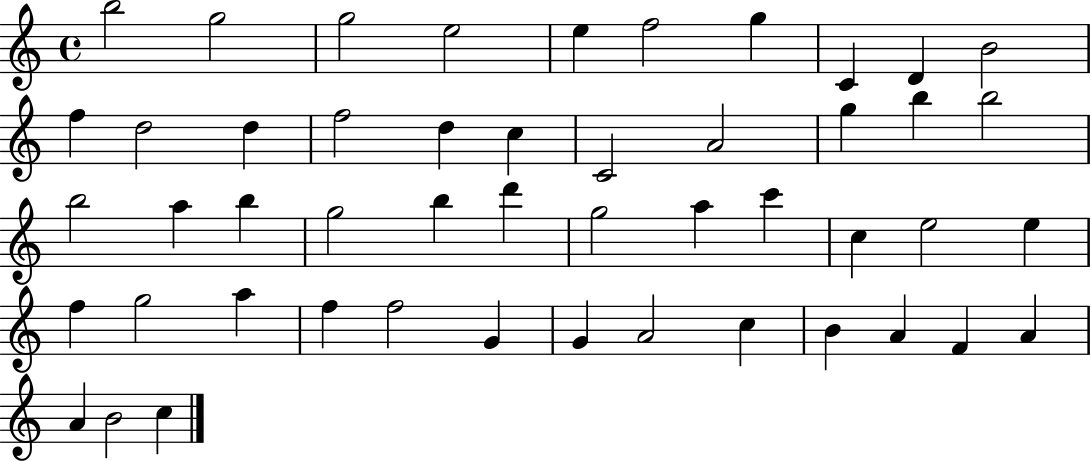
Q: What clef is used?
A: treble